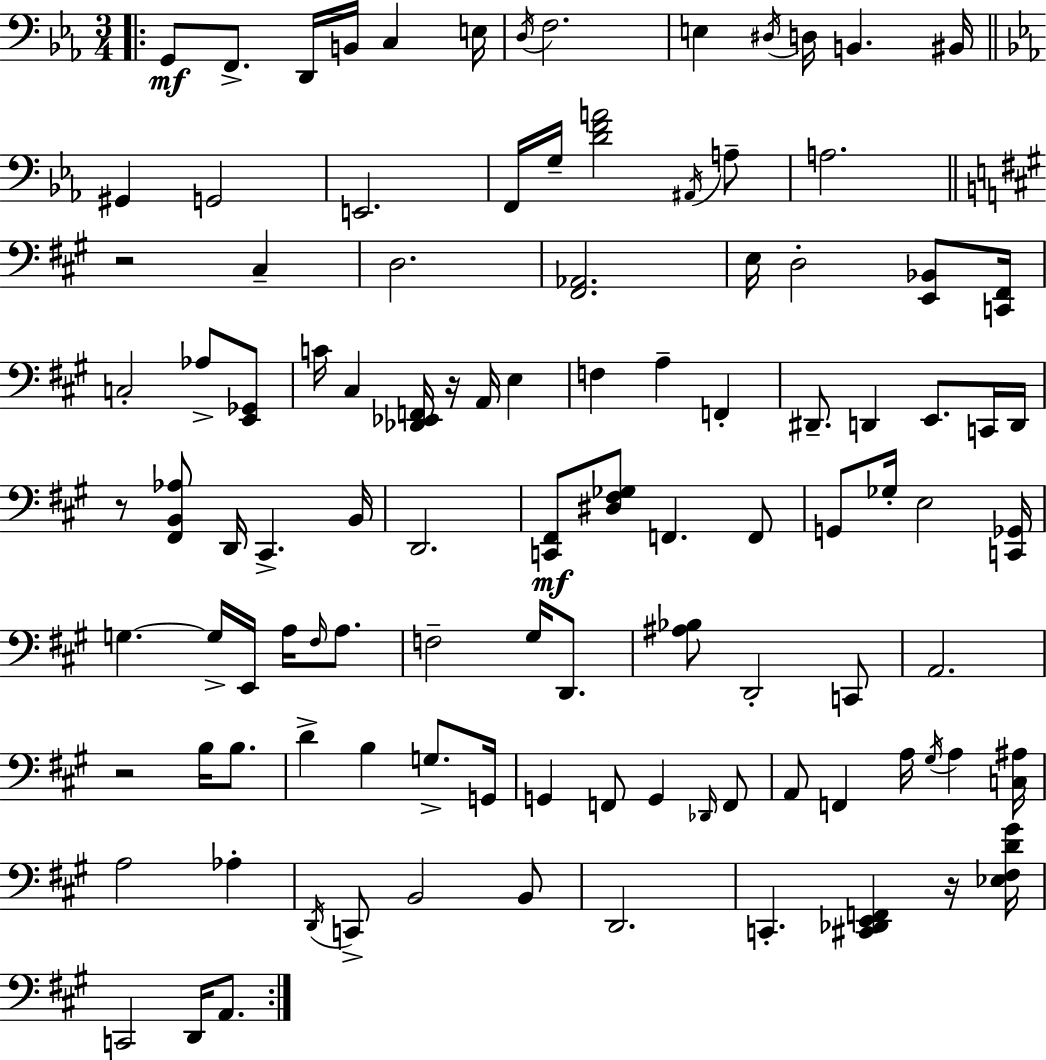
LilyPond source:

{
  \clef bass
  \numericTimeSignature
  \time 3/4
  \key ees \major
  \repeat volta 2 { \bar ".|:" g,8\mf f,8.-> d,16 b,16 c4 e16 | \acciaccatura { d16 } f2. | e4 \acciaccatura { dis16 } d16 b,4. bis,16 | \bar "||" \break \key ees \major gis,4 g,2 | e,2. | f,16 g16-- <d' f' a'>2 \acciaccatura { ais,16 } a8-- | a2. | \break \bar "||" \break \key a \major r2 cis4-- | d2. | <fis, aes,>2. | e16 d2-. <e, bes,>8 <c, fis,>16 | \break c2-. aes8-> <e, ges,>8 | c'16 cis4 <des, ees, f,>16 r16 a,16 e4 | f4 a4-- f,4-. | dis,8.-- d,4 e,8. c,16 d,16 | \break r8 <fis, b, aes>8 d,16 cis,4.-> b,16 | d,2. | <c, fis,>8\mf <dis fis ges>8 f,4. f,8 | g,8 ges16-. e2 <c, ges,>16 | \break g4.~ g16-> e,16 a16 \grace { fis16 } a8. | f2-- gis16 d,8. | <ais bes>8 d,2-. c,8 | a,2. | \break r2 b16 b8. | d'4-> b4 g8.-> g,16 | g,4 f,8 g,4 \grace { des,16 } f,8 | a,8 f,4 a16 \acciaccatura { gis16 } a4 <c ais>16 | \break a2 aes4-. | \acciaccatura { d,16 } c,8-> b,2 b,8 | d,2. | c,4.-. <cis, des, e, f,>4 r16 <ees fis d' gis'>16 | \break c,2 d,16 a,8. | }
}